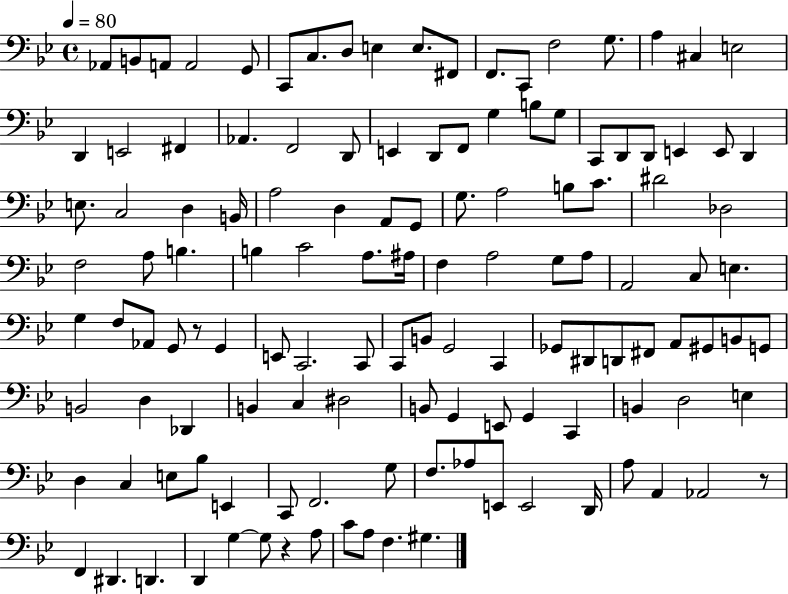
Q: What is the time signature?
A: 4/4